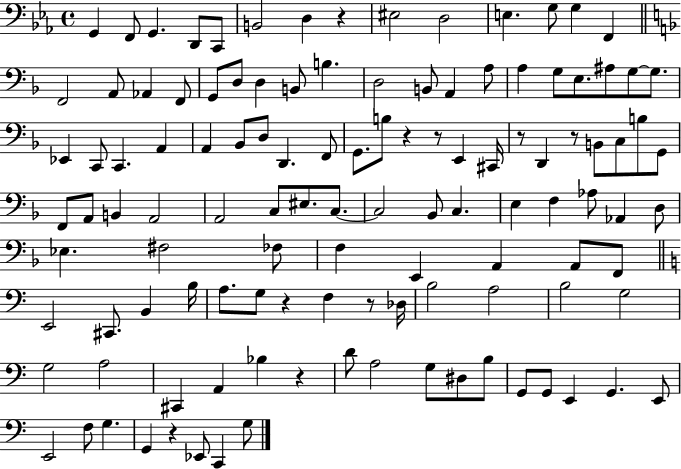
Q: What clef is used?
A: bass